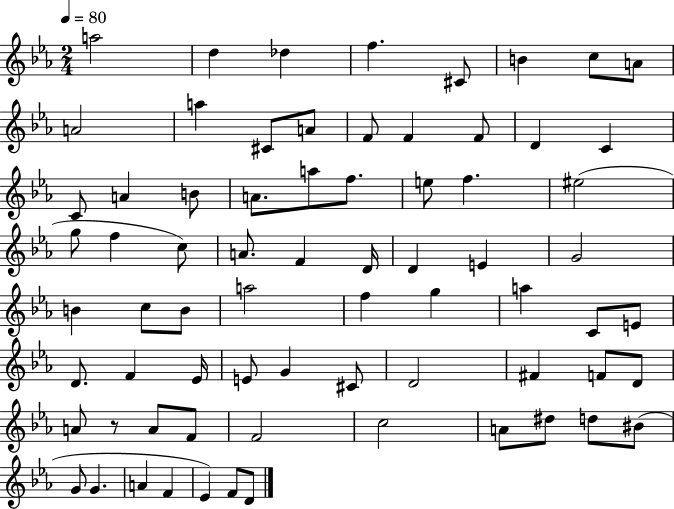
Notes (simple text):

A5/h D5/q Db5/q F5/q. C#4/e B4/q C5/e A4/e A4/h A5/q C#4/e A4/e F4/e F4/q F4/e D4/q C4/q C4/e A4/q B4/e A4/e. A5/e F5/e. E5/e F5/q. E#5/h G5/e F5/q C5/e A4/e. F4/q D4/s D4/q E4/q G4/h B4/q C5/e B4/e A5/h F5/q G5/q A5/q C4/e E4/e D4/e. F4/q Eb4/s E4/e G4/q C#4/e D4/h F#4/q F4/e D4/e A4/e R/e A4/e F4/e F4/h C5/h A4/e D#5/e D5/e B#4/e G4/e G4/q. A4/q F4/q Eb4/q F4/e D4/e